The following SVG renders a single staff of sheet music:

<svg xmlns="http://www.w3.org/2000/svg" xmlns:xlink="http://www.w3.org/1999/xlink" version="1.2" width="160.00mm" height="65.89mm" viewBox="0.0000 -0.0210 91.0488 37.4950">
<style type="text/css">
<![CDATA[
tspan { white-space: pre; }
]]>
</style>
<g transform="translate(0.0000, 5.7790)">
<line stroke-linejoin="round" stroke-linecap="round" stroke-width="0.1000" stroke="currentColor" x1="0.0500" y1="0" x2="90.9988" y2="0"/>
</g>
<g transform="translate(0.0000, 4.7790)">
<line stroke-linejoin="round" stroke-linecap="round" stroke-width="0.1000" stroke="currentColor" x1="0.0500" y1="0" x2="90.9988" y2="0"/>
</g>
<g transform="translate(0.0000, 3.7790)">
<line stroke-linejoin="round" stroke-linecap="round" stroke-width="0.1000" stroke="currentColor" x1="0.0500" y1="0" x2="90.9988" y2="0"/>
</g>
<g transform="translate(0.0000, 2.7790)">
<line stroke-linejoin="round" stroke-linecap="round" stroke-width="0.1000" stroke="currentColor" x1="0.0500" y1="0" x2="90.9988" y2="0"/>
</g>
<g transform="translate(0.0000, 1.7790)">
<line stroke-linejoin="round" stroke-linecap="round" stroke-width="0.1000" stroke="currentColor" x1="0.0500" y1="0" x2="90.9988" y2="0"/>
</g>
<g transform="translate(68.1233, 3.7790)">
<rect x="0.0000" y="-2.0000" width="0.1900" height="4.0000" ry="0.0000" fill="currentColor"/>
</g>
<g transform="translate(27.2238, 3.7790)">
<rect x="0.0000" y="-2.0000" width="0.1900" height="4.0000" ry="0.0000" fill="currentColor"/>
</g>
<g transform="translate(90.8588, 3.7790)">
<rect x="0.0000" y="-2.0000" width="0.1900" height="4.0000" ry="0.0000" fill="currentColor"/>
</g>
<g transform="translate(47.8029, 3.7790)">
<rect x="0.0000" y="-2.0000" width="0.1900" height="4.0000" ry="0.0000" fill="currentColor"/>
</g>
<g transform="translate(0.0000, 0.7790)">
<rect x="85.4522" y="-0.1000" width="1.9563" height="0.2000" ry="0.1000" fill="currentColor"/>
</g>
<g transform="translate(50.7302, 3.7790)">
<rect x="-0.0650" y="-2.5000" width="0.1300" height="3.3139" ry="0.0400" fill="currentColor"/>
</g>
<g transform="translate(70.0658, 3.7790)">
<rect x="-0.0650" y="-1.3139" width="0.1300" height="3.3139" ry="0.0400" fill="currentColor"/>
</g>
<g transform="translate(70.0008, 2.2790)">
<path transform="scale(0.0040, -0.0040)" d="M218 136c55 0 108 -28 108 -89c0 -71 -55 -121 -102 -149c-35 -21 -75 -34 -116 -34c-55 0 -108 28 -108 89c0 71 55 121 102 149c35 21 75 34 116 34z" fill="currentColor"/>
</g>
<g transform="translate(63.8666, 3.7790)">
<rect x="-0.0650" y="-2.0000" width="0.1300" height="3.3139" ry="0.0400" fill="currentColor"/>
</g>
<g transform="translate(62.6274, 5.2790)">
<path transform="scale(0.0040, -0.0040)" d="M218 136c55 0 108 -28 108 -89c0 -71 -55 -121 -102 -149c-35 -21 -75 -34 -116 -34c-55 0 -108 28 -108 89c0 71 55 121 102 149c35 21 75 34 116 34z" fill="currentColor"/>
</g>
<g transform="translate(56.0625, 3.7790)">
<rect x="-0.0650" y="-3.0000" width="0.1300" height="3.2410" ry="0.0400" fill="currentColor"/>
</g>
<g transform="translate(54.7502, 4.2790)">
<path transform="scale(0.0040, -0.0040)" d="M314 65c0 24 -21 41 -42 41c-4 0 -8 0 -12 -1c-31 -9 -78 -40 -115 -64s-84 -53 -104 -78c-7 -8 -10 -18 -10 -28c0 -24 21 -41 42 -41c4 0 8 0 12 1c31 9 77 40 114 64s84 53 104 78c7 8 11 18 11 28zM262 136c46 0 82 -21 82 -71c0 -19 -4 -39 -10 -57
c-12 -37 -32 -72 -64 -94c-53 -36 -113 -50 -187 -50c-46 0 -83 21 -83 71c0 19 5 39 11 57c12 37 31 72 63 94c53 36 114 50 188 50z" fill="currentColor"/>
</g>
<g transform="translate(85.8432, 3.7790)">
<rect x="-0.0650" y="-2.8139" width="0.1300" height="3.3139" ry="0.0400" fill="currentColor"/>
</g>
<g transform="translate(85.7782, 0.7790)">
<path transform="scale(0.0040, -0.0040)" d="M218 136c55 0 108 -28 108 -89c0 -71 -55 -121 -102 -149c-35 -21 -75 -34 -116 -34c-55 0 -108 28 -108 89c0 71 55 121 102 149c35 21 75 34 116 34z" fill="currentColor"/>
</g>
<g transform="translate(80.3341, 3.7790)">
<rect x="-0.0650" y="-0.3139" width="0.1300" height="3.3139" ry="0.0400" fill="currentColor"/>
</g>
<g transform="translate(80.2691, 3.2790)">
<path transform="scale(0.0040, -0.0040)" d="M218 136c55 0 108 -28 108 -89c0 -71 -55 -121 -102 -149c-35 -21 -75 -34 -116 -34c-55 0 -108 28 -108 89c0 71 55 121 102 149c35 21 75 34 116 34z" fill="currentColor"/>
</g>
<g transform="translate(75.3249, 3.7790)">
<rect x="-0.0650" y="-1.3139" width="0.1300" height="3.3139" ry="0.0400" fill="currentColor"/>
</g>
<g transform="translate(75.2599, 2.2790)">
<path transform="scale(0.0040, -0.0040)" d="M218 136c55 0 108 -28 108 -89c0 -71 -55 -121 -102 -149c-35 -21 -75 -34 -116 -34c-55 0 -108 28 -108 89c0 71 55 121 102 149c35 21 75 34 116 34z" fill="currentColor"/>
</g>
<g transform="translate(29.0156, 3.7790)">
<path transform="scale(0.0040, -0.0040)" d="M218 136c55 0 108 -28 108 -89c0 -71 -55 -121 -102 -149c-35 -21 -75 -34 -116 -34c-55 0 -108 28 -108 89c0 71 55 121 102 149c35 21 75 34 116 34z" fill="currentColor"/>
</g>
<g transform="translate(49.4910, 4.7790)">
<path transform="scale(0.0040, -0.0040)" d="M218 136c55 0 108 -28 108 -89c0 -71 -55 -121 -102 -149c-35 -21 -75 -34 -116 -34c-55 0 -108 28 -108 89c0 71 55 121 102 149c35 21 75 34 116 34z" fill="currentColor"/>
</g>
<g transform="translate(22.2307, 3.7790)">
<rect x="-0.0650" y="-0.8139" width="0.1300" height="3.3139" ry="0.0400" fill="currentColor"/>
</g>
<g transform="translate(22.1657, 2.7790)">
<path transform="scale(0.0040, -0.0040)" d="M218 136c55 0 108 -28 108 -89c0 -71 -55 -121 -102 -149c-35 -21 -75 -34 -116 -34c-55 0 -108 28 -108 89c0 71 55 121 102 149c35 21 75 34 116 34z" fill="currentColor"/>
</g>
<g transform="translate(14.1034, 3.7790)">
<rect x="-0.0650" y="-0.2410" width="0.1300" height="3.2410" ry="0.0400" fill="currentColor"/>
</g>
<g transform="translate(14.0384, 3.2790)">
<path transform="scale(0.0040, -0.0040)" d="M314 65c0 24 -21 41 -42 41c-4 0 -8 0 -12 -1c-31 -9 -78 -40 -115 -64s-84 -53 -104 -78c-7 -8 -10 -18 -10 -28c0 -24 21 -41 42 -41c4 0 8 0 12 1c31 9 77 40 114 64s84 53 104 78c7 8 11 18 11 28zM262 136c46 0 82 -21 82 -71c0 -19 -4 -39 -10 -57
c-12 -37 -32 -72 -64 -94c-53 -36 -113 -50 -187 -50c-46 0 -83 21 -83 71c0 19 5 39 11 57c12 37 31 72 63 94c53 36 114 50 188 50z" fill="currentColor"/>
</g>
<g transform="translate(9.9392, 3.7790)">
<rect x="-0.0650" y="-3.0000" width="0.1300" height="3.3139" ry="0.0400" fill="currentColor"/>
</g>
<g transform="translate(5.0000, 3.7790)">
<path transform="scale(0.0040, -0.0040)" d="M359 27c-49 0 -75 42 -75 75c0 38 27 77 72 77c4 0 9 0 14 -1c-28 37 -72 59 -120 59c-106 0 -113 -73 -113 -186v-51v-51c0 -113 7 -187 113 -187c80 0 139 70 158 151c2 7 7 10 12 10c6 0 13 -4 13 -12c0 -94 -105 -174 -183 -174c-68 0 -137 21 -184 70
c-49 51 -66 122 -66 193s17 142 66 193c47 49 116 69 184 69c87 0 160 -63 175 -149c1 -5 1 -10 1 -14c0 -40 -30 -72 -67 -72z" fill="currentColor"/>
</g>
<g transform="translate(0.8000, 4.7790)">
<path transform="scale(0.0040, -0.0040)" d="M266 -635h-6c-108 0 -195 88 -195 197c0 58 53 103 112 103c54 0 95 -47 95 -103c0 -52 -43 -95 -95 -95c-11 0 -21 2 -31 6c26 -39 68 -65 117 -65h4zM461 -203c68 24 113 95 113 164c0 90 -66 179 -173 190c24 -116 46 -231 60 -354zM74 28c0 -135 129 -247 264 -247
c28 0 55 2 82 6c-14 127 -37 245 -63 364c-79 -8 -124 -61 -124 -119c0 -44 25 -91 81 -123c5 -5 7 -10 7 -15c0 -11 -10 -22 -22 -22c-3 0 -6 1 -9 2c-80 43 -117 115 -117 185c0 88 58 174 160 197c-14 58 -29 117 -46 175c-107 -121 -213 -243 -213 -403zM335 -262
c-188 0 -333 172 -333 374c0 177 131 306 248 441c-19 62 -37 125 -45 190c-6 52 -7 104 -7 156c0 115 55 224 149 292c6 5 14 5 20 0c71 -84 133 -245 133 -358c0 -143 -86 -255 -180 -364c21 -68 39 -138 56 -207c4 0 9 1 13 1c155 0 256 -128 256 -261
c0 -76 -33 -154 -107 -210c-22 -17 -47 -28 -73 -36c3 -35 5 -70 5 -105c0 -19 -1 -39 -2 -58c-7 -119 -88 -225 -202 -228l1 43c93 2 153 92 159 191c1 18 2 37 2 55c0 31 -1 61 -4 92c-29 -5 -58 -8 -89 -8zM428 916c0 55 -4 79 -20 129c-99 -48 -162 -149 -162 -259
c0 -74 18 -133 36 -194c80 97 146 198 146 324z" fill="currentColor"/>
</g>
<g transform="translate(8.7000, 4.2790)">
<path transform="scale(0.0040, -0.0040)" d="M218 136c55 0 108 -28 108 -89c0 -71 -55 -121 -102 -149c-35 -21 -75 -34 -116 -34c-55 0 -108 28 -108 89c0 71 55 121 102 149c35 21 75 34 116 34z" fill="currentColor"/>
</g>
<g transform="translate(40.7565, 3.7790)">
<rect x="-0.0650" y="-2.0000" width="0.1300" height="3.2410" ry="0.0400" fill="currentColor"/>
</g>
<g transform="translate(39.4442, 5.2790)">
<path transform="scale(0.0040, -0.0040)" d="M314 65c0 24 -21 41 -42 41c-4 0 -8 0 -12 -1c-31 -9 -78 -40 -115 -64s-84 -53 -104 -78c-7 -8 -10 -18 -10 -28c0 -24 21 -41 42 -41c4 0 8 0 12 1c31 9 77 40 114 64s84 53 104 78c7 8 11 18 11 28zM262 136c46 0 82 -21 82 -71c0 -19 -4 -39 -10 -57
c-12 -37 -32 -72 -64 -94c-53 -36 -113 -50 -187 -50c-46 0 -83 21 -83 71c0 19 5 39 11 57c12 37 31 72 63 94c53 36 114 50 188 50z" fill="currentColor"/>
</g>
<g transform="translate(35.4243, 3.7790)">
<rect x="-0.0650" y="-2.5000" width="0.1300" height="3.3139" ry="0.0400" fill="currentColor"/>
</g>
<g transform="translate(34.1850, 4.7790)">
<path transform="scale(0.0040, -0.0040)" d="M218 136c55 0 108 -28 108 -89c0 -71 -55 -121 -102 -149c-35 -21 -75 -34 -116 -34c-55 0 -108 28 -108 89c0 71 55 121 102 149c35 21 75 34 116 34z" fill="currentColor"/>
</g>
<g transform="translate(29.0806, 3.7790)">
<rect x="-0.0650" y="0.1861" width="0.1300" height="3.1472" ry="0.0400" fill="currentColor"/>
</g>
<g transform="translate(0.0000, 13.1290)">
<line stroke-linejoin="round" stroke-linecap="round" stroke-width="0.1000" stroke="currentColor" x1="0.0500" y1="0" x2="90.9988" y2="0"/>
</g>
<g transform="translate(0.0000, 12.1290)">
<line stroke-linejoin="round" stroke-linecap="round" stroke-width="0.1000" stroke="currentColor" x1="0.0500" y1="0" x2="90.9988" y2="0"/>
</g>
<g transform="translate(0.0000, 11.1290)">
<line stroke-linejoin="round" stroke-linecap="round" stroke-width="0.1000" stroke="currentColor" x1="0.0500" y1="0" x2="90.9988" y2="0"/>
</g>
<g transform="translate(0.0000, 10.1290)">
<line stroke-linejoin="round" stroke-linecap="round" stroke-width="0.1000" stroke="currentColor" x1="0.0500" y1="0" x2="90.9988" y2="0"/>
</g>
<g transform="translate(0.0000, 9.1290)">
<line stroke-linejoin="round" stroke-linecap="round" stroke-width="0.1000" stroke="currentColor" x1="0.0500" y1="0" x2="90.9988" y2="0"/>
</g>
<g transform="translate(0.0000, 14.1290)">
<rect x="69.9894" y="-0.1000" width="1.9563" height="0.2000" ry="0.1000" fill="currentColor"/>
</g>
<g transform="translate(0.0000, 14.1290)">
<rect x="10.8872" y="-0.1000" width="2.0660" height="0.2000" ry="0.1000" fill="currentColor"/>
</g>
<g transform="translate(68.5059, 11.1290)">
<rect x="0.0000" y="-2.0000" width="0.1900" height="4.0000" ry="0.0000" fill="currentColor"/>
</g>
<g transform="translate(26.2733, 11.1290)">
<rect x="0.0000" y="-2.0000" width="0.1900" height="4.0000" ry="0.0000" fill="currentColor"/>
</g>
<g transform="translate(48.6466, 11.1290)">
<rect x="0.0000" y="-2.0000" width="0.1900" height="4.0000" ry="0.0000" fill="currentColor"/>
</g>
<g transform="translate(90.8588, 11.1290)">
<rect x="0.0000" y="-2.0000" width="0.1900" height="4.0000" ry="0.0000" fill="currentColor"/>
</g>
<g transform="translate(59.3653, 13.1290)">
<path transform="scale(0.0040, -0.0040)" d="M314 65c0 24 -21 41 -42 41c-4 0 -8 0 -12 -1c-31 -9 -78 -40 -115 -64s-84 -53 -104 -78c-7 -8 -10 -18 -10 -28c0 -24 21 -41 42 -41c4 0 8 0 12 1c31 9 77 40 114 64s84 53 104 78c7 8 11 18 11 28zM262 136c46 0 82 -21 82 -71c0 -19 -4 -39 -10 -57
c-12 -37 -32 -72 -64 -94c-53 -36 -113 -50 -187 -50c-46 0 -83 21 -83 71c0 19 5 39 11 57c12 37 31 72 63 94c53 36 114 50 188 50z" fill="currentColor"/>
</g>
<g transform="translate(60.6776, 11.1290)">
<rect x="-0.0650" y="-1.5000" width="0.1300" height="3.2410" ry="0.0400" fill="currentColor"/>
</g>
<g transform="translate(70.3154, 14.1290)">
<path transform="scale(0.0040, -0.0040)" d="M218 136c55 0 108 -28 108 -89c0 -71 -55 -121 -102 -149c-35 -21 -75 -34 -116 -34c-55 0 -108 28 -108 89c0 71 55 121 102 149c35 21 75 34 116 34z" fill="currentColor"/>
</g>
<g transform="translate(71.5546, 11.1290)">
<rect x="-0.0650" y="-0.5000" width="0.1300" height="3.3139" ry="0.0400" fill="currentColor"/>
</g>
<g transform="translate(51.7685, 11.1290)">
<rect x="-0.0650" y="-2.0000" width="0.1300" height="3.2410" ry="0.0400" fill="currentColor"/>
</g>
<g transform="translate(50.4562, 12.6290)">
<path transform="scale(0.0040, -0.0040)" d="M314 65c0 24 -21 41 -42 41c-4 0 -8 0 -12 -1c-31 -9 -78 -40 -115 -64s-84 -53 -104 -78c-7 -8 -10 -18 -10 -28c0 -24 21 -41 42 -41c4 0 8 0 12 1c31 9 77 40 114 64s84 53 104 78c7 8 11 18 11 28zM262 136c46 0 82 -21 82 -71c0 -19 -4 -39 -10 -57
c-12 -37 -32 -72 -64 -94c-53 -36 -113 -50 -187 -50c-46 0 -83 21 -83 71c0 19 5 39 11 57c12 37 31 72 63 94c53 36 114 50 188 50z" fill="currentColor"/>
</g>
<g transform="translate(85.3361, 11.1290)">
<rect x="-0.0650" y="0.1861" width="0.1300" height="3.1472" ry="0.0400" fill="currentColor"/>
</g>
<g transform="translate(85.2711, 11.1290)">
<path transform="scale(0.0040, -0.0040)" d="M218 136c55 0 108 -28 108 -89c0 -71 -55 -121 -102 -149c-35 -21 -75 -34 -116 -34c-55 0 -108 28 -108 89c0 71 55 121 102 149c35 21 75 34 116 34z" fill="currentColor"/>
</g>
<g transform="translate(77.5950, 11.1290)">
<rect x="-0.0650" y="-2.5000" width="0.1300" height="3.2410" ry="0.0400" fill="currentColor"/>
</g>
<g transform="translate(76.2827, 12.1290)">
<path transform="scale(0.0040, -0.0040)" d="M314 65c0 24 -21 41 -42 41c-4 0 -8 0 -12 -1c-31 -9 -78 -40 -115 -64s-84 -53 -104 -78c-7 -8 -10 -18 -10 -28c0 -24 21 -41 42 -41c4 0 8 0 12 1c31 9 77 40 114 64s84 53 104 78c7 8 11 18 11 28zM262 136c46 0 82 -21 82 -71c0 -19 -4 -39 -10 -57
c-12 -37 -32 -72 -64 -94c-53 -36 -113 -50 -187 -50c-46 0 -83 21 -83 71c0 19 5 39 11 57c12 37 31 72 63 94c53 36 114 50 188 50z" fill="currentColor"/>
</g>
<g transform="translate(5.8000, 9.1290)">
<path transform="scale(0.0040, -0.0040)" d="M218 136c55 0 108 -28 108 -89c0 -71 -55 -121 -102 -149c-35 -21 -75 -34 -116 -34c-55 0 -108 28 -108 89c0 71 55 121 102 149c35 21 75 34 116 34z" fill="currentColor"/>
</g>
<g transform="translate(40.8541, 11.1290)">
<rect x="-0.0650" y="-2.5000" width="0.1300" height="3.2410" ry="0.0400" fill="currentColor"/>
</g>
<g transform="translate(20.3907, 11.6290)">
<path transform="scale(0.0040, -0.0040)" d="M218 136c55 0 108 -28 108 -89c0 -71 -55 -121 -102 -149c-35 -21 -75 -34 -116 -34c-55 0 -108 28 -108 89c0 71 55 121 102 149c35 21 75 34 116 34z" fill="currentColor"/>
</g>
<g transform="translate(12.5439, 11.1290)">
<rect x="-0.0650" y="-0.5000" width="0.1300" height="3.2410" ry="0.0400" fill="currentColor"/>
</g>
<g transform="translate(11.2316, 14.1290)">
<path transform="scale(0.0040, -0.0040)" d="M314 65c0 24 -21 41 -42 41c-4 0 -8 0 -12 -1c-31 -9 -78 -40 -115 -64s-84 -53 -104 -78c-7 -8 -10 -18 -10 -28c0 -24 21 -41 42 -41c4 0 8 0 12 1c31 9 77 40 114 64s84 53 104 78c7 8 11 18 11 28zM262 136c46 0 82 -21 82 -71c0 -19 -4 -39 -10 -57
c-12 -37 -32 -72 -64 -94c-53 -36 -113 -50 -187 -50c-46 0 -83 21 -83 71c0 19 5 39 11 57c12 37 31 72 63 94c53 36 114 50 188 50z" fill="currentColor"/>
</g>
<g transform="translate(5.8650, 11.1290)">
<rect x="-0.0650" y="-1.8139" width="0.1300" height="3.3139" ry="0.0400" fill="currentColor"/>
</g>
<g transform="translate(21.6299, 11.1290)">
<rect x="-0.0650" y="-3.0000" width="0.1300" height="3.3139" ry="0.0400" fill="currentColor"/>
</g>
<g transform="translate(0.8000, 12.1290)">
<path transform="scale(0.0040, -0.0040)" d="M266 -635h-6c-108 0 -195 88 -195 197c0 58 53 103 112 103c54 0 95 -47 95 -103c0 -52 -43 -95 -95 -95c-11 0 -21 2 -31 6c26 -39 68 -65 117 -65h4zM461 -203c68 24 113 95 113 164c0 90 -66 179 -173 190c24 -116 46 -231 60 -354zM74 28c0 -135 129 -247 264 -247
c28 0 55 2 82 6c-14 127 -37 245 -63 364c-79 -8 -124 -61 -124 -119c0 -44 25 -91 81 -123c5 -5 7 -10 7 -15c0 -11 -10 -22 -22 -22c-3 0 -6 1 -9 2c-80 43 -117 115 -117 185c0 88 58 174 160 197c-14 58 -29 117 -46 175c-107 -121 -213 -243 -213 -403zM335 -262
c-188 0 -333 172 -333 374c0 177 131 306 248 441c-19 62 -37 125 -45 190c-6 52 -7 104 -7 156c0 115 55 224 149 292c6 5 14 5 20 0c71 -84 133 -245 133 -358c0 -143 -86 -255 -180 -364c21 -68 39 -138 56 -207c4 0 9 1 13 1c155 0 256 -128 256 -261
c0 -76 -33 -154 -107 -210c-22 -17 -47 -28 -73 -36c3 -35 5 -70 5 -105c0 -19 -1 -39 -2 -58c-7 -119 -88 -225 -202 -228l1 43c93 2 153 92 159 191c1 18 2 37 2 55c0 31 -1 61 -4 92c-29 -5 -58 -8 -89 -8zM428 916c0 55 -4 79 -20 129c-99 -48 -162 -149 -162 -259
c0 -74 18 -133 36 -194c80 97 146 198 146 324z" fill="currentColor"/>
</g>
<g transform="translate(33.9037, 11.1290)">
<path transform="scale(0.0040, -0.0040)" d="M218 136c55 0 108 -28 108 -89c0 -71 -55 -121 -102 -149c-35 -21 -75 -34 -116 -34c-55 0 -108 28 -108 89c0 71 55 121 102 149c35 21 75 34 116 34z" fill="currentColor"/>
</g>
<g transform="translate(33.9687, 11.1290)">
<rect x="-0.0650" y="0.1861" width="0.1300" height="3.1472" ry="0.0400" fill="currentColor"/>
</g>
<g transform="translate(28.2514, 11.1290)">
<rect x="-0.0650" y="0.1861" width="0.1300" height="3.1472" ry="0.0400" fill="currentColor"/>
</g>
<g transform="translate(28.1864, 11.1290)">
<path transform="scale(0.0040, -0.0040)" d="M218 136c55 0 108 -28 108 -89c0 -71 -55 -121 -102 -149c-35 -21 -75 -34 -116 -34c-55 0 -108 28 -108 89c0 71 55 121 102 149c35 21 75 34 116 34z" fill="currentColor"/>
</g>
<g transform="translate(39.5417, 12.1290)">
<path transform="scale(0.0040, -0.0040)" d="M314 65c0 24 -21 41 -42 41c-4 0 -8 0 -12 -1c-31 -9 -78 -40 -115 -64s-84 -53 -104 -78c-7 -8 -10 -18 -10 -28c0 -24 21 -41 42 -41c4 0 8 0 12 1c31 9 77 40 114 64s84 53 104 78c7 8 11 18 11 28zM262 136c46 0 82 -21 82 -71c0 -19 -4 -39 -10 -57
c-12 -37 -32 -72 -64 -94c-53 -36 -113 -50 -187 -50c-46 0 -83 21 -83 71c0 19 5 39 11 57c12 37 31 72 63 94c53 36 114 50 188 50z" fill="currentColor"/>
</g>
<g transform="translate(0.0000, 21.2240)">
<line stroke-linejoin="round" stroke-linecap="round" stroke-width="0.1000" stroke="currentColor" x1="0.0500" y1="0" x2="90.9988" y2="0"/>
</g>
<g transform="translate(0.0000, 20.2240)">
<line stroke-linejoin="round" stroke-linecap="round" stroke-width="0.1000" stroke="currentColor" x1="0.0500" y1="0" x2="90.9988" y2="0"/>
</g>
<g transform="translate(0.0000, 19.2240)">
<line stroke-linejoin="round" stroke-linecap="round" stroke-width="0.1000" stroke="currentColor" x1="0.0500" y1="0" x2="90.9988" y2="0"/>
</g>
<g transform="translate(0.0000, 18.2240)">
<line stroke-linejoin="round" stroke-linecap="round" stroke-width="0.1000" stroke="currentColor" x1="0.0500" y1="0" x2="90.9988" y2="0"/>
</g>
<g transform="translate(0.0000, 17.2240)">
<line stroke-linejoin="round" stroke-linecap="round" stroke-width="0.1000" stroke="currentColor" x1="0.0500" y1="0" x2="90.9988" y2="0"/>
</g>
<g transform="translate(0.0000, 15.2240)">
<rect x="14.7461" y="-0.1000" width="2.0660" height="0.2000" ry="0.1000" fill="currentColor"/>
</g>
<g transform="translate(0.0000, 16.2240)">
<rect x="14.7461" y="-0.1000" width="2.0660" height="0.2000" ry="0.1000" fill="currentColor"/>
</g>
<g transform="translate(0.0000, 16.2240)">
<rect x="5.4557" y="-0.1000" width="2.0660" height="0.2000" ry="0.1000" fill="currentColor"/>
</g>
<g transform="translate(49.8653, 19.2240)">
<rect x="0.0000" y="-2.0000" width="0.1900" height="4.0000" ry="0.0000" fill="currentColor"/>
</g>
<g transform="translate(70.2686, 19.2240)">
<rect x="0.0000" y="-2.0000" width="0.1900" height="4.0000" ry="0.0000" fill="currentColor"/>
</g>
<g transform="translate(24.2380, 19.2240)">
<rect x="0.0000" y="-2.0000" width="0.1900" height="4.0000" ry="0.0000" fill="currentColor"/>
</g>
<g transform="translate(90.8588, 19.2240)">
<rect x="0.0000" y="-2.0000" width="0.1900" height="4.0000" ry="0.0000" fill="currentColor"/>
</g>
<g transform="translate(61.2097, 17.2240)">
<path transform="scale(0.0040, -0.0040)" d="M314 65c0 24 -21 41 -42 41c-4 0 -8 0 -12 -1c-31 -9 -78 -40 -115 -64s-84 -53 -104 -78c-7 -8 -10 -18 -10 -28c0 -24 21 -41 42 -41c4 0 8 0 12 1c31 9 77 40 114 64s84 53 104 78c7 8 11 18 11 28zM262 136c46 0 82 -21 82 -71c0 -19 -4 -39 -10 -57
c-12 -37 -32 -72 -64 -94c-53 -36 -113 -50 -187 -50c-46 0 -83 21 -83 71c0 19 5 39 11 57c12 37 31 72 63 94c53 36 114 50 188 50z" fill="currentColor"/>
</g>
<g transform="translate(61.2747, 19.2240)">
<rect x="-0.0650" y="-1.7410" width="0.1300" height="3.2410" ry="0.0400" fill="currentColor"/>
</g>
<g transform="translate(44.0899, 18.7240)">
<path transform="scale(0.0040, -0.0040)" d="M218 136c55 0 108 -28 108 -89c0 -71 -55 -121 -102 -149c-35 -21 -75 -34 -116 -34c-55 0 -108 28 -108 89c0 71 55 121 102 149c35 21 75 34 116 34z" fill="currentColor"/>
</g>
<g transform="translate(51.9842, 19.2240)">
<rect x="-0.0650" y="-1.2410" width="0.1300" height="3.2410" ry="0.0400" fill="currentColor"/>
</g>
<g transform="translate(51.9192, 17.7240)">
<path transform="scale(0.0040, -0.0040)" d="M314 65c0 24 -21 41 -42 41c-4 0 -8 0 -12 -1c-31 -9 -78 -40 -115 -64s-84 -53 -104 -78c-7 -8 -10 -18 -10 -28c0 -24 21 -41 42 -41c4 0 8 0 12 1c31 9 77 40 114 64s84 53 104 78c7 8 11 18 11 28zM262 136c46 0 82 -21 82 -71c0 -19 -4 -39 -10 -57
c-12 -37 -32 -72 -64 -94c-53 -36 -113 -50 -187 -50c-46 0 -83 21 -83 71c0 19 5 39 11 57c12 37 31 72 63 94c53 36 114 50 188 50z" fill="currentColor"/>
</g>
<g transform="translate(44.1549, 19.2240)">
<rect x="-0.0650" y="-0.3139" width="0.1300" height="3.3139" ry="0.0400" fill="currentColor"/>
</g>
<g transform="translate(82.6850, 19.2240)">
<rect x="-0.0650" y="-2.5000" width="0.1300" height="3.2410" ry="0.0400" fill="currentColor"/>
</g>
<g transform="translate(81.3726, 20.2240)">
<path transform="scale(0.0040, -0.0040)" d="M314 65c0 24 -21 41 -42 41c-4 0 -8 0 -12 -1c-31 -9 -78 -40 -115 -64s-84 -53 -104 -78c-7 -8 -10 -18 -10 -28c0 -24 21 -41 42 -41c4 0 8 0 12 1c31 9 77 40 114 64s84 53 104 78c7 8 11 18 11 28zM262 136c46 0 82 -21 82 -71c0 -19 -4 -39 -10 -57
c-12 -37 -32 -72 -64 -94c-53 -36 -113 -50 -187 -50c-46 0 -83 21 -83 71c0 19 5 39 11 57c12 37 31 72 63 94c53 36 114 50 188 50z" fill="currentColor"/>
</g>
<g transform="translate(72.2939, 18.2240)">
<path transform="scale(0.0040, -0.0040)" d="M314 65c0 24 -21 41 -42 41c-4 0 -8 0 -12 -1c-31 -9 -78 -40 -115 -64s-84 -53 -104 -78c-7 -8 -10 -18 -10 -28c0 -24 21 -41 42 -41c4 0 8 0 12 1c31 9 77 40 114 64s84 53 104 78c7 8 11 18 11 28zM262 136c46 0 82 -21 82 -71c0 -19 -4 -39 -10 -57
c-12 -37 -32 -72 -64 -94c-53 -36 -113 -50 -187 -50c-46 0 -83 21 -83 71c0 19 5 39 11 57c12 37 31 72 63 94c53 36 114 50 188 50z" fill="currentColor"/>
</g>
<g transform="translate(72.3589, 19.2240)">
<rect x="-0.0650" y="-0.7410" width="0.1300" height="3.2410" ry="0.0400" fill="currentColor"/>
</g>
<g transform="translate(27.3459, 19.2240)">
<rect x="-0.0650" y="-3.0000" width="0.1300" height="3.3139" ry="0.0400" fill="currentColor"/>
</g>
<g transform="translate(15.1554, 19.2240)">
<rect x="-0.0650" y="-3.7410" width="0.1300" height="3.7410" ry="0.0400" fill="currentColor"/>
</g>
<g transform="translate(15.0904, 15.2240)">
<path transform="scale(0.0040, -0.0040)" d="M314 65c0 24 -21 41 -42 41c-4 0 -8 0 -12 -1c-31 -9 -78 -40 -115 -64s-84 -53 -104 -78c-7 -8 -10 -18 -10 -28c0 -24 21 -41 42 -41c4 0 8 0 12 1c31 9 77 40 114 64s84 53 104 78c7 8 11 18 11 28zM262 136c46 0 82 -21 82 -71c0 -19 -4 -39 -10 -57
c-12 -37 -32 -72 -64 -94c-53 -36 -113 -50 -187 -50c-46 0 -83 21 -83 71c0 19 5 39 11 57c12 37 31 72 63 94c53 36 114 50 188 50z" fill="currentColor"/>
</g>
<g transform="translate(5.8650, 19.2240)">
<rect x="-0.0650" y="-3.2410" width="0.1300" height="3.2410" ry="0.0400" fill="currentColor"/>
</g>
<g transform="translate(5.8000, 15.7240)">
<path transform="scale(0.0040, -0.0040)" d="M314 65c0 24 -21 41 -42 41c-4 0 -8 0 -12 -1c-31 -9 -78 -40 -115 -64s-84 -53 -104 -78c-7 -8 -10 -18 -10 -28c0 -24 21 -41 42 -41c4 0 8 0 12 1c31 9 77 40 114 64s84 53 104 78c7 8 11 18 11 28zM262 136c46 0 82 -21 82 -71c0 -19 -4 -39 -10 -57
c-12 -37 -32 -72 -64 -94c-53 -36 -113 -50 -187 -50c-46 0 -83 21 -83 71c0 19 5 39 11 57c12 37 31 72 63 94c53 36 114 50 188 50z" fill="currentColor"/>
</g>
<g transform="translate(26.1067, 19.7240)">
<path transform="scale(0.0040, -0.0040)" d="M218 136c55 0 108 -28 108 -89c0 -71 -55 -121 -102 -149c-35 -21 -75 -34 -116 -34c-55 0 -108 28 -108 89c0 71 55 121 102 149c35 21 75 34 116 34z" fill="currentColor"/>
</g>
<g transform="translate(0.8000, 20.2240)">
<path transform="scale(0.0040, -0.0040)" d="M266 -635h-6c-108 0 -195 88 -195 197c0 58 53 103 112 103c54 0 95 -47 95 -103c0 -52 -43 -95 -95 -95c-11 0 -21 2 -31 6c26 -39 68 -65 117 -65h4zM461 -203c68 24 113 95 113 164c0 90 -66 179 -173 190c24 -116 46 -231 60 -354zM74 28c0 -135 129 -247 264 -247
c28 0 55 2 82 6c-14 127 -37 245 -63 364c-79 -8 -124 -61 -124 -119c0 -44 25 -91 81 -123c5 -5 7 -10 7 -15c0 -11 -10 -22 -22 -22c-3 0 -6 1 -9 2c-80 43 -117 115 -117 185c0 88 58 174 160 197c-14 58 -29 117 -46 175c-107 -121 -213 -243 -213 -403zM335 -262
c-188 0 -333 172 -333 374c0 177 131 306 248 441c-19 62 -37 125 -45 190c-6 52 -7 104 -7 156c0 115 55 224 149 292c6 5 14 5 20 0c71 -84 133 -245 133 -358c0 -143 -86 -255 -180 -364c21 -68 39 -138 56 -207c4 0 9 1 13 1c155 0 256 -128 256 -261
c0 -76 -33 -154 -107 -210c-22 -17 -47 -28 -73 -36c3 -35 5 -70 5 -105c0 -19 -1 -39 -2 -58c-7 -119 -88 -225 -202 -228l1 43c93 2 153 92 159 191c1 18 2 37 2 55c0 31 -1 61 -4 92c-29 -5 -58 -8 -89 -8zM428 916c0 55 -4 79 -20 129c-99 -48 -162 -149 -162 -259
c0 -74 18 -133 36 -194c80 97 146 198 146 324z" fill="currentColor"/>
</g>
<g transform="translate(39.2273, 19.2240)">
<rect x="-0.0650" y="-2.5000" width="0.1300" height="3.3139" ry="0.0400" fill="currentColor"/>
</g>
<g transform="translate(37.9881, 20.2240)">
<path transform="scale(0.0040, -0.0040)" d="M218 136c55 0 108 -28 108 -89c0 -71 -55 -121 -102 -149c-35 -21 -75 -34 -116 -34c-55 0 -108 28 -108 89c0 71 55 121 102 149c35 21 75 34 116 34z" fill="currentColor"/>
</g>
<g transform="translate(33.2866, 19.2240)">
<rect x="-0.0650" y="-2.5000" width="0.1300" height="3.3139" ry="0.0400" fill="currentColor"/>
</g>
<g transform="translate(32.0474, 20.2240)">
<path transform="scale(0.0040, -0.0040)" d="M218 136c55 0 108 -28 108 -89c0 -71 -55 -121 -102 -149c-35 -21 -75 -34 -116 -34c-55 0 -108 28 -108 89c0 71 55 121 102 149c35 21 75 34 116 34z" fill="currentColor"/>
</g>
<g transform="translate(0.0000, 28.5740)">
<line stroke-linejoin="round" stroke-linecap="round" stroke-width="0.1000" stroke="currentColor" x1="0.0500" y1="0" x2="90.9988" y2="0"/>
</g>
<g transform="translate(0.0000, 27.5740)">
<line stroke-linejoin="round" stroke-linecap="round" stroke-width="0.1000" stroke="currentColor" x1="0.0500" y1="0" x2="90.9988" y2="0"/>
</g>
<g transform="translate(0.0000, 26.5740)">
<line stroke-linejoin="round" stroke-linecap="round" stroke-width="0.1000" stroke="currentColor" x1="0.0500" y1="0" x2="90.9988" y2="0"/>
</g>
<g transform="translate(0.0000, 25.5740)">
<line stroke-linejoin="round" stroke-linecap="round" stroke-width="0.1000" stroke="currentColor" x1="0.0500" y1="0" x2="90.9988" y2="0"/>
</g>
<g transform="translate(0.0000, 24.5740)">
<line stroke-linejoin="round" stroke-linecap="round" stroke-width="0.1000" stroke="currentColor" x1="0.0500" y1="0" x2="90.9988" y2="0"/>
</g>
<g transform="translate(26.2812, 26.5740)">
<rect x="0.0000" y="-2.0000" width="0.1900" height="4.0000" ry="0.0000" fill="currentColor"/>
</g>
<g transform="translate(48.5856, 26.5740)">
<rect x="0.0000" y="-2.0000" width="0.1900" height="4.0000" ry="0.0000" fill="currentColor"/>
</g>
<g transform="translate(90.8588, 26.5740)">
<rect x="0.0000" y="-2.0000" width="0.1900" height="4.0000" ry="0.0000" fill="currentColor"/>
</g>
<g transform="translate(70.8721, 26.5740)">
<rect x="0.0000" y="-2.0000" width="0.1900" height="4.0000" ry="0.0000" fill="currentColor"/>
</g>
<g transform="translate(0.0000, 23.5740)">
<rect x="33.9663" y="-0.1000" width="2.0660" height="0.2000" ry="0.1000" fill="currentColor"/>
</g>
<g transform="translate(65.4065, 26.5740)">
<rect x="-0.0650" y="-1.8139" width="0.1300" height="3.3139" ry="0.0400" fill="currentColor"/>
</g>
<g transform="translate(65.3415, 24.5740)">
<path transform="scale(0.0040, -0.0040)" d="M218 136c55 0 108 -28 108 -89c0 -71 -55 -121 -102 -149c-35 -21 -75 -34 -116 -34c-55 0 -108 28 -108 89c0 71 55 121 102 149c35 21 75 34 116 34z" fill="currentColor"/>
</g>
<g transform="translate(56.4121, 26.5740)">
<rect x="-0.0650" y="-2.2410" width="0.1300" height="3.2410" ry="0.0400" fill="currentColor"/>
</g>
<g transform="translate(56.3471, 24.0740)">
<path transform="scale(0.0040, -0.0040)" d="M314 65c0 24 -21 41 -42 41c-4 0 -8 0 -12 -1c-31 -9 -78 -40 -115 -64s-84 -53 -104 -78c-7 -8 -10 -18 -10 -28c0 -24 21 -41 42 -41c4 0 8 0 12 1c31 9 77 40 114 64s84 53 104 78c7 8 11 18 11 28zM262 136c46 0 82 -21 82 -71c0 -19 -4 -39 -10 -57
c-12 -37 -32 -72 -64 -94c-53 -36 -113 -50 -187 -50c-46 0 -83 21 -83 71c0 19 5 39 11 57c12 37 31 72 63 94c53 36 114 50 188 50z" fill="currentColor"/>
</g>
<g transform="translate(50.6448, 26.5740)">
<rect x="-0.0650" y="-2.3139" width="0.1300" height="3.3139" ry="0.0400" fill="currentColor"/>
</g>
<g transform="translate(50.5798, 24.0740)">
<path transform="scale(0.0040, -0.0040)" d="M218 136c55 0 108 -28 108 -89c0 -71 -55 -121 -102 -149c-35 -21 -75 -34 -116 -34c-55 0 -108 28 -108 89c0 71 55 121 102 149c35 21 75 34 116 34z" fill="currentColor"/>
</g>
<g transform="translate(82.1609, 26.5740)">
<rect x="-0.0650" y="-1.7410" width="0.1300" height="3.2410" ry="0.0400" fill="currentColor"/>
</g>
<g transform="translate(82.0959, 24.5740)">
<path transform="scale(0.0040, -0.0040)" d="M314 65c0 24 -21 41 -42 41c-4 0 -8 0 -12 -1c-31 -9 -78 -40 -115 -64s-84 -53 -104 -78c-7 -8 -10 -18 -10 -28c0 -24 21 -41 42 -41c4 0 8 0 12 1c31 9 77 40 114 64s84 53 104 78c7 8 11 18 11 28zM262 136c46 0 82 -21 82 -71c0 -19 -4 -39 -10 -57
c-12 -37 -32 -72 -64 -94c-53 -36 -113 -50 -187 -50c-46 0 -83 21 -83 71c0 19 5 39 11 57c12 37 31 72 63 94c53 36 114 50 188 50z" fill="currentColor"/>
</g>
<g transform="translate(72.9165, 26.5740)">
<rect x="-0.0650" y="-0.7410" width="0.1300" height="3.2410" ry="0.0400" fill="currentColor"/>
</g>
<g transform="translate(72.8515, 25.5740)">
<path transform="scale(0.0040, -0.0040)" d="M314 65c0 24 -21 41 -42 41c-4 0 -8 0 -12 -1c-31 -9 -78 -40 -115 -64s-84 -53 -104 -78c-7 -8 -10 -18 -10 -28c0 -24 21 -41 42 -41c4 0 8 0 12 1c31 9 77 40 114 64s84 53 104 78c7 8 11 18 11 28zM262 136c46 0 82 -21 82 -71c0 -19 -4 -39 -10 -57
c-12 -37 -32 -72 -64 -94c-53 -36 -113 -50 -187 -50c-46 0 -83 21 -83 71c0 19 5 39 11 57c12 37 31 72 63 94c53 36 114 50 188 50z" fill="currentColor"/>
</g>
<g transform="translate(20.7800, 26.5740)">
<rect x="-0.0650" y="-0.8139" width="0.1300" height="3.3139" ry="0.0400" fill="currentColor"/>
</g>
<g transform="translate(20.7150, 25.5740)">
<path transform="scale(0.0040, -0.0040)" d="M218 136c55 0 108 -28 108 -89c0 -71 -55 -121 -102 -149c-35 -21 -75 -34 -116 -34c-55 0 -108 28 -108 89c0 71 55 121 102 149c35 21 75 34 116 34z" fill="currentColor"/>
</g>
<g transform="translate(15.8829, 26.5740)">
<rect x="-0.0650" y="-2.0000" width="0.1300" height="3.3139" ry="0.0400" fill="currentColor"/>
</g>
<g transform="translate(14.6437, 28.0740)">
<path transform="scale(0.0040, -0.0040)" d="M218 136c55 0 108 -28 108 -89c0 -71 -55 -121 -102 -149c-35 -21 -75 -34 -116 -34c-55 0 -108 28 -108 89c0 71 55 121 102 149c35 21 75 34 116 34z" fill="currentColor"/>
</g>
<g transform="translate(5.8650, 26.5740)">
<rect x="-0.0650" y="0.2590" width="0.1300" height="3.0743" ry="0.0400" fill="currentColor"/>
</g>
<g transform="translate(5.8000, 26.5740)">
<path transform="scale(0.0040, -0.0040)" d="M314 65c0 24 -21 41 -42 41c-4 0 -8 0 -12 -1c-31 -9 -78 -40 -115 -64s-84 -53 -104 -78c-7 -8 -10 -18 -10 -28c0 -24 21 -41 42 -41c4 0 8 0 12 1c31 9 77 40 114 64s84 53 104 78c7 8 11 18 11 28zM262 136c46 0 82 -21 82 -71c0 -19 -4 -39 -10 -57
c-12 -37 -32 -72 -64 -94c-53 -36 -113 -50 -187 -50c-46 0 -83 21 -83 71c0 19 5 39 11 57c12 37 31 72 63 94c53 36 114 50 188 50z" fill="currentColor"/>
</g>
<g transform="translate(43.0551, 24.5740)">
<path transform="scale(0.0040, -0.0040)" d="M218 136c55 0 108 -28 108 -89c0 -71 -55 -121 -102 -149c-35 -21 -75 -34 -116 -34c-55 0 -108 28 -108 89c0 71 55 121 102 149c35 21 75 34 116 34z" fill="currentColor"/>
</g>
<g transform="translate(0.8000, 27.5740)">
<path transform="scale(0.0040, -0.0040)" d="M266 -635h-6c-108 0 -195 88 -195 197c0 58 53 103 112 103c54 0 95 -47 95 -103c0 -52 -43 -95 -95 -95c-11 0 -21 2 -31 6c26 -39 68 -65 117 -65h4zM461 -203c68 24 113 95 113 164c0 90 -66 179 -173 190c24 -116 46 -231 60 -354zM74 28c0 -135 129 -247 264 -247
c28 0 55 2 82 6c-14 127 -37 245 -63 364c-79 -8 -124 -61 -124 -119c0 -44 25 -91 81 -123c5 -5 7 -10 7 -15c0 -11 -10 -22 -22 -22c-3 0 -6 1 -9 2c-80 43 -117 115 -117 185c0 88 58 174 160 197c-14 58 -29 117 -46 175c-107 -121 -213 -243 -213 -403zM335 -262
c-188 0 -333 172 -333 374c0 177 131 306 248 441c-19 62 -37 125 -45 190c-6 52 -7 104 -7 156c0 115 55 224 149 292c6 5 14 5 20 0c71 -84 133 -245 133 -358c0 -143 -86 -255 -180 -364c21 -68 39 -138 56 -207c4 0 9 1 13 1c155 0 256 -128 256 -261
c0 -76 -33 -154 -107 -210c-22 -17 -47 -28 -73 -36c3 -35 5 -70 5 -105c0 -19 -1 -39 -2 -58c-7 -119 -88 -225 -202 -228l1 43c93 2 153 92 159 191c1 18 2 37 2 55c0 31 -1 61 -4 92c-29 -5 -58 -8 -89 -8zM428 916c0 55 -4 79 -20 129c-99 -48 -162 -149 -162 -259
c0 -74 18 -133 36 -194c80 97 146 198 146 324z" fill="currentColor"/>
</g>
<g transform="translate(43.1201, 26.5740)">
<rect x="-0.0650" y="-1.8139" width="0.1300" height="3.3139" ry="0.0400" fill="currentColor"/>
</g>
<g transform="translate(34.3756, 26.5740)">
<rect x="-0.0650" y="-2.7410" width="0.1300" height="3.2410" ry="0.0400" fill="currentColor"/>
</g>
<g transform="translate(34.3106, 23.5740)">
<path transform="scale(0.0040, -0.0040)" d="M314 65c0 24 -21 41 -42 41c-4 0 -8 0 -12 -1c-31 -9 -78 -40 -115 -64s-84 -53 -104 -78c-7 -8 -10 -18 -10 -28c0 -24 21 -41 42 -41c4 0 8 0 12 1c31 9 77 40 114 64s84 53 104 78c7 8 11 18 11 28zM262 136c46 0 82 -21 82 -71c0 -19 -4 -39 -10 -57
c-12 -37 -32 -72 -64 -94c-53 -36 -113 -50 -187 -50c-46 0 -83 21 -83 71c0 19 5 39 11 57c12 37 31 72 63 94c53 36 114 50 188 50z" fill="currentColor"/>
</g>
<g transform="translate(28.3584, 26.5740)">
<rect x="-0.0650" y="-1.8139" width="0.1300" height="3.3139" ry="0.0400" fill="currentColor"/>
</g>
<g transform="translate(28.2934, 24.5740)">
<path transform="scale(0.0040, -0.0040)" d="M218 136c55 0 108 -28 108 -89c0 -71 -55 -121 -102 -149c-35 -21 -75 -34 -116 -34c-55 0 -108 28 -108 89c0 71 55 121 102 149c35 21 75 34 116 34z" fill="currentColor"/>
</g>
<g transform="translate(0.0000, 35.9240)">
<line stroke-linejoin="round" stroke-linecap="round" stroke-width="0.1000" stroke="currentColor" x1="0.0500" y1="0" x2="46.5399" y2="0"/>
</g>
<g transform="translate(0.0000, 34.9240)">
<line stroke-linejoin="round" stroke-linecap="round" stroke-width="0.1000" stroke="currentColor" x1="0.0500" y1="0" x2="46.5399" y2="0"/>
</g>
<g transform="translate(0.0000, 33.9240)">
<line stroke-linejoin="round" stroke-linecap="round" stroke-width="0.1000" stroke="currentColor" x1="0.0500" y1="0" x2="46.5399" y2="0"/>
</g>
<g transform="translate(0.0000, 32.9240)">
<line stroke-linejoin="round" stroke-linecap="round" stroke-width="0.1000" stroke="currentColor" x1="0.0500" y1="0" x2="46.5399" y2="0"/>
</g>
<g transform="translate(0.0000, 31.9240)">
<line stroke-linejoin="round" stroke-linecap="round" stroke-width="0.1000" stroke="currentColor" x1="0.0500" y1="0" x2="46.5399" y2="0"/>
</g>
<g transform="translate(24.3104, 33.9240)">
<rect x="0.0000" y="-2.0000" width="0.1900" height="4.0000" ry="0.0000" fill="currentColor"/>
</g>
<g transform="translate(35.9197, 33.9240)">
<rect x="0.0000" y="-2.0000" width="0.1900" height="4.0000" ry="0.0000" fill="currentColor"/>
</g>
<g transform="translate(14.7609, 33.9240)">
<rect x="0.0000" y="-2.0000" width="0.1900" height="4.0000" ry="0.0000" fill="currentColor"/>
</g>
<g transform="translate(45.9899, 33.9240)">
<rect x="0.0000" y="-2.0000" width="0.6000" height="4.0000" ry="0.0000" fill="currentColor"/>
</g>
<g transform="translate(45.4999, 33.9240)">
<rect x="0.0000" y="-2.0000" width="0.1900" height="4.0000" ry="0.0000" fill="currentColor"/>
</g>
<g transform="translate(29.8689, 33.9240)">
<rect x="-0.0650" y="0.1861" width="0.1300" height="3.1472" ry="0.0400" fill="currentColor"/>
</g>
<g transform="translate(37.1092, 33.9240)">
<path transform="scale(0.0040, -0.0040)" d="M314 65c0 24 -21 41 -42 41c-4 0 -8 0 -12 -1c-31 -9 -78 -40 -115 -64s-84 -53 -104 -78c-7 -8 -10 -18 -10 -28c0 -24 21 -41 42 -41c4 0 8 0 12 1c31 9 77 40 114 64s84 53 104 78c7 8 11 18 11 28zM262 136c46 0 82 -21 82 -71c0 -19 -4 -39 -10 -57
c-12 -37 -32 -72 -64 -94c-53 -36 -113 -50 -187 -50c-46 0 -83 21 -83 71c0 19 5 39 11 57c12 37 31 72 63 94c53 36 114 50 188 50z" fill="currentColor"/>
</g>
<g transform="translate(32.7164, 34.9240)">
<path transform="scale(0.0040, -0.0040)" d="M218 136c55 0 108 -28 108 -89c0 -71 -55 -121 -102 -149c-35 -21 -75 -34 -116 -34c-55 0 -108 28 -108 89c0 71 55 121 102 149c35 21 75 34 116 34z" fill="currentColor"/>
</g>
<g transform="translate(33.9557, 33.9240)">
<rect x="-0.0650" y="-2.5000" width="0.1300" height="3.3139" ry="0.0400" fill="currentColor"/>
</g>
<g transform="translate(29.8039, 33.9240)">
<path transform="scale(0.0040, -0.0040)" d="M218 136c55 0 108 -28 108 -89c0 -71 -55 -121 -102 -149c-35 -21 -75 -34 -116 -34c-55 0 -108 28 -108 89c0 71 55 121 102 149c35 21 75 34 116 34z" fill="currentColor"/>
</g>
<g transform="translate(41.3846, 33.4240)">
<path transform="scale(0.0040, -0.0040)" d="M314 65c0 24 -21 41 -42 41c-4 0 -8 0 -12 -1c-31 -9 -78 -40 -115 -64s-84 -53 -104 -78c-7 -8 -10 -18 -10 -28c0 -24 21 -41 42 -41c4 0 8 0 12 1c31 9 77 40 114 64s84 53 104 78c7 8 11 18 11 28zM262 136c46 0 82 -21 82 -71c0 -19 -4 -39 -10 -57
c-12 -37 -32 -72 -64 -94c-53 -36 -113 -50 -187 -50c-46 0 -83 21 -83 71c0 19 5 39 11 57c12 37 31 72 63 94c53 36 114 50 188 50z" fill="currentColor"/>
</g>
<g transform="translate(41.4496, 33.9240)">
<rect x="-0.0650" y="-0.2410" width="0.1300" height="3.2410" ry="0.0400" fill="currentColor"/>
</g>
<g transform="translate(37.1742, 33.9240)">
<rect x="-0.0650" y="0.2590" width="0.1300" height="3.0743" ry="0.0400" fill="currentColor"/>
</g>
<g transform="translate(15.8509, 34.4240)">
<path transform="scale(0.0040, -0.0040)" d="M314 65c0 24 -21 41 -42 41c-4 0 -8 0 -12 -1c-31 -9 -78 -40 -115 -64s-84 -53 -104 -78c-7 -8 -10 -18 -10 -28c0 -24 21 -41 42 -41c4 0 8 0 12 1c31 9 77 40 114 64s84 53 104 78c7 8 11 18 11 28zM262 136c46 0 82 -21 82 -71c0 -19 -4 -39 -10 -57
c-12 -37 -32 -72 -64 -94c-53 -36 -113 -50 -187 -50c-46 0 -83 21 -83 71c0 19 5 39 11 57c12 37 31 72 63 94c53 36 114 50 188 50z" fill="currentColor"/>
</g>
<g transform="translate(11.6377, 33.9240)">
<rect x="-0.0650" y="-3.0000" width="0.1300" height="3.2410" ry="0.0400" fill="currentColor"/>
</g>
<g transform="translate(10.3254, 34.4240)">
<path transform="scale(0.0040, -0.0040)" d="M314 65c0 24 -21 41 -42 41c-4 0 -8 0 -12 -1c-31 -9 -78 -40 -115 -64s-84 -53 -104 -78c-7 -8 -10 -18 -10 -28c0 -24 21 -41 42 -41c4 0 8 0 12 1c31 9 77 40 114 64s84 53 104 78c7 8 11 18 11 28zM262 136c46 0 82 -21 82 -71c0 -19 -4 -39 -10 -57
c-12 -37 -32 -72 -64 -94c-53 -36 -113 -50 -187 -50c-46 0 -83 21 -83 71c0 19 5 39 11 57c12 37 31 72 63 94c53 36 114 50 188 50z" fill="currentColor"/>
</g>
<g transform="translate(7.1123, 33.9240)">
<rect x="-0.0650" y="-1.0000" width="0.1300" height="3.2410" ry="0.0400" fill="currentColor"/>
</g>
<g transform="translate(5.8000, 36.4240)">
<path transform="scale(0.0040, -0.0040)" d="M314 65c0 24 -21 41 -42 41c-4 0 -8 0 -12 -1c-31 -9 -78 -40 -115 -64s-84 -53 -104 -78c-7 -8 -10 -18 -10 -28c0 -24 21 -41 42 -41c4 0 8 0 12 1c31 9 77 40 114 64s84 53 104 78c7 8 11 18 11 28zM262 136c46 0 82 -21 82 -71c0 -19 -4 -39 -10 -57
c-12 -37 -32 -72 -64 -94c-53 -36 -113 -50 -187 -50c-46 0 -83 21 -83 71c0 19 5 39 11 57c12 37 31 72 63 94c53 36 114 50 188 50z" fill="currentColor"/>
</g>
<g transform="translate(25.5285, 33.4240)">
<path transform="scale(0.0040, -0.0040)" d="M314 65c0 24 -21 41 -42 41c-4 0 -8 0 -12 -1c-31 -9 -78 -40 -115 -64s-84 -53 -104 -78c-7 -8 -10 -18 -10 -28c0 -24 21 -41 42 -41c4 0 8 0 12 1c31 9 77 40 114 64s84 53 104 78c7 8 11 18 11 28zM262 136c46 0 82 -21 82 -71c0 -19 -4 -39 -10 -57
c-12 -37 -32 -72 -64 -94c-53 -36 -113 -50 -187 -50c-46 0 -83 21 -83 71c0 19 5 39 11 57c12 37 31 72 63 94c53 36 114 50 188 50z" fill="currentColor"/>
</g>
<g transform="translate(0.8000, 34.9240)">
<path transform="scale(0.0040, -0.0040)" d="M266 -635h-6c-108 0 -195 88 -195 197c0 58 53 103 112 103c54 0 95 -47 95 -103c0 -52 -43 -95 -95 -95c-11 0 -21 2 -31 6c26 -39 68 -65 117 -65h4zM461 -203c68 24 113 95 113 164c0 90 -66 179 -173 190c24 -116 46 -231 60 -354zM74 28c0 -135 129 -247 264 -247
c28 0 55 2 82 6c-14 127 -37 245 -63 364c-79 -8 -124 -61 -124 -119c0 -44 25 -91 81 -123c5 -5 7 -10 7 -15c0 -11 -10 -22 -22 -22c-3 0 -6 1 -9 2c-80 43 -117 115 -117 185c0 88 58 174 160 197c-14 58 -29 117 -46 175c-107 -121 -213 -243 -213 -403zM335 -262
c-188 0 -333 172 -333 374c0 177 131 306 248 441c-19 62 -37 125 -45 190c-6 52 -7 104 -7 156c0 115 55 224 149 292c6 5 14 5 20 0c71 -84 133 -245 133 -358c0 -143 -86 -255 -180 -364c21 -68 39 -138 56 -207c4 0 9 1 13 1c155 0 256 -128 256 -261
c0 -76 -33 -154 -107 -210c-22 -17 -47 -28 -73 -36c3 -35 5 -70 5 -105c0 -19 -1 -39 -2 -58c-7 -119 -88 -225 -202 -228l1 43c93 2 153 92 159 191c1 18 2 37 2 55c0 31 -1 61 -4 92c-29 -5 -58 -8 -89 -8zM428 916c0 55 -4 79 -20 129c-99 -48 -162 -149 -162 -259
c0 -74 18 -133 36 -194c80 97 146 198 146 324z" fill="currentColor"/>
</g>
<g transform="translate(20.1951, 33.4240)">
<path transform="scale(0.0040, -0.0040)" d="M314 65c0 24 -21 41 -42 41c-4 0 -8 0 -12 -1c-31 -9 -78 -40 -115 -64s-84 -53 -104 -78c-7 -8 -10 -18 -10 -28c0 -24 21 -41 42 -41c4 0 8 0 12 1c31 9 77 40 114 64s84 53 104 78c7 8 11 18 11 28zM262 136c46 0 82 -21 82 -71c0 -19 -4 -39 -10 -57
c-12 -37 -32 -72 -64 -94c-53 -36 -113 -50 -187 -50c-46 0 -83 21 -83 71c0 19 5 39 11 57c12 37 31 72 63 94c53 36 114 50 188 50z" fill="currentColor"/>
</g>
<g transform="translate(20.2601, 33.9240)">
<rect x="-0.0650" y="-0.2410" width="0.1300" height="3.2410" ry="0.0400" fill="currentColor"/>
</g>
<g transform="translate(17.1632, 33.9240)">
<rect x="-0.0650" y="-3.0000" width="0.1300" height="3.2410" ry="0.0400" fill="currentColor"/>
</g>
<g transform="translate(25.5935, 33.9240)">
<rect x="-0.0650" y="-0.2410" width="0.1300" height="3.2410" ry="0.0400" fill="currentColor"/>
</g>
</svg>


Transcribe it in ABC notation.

X:1
T:
M:C
L:1/8
K:C
A2 c4 d2 | B2 G2 F4 | G2 A4 F2 | e2 e2 c2 a2 |
f2 C4 A2 | B2 B2 G4 | F4 E4 | C2 G4 B2 |
b4 c'4 | A2 G2 G2 c2 | e4 f4 | d4 G4 |
B4 F2 d2 | f2 a4 f2 | g2 g4 f2 | d4 f4 |
D4 A4 | A4 c4 | c4 B2 G2 | B4 c4 |]